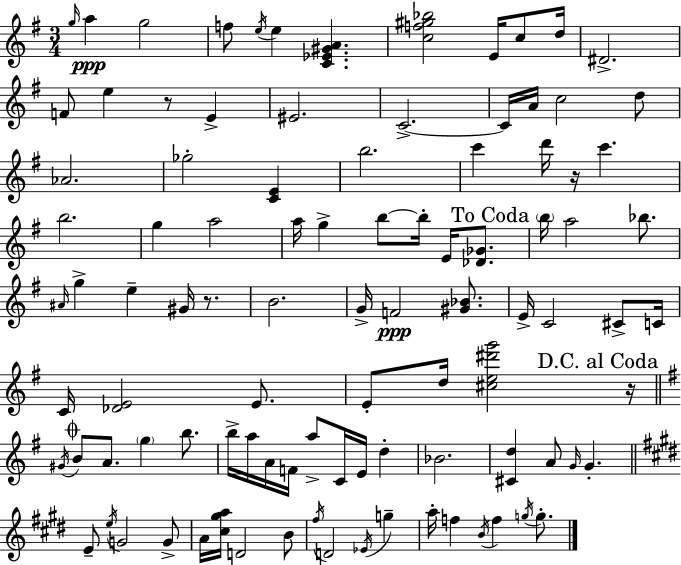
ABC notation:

X:1
T:
M:3/4
L:1/8
K:Em
{g/2} !ppp!a2 g4 | =f {/e/2} e2 [C_E^GA]3 | [c=f^g_b]4 E/2 c d/2 | !accent!^D6 |
=F e2 z !accent!E2 | ^E6 | !accent!C6- | C/2 A/2 c4 d |
_A6 | ._g4 [CE]2 | b6 | c'2 d'/2 z/2 c'3 |
b6 | g2 a4 | a/2 !accent!g2 b- .b/2 E/2 [_D_G]3/2 "^To Coda"| b/2 a4 _b3/2 |
{^A/2} !accent!g2 !tenuto!e2 ^G/2 z3/2 | B6 | !accent!G/2 !ppp!=F4 [^G_B]3/2 | !accent!E/2 C4 !accent!^C =C/2 |
C/2 [_DE]4 E3/2 | .E d/2 [^ce^d'g']4 z/2 "^D.C. al Coda"||
K:G
{/^G/2} !coda!B A3/2 =g2 b3/2 | !accent!b/2 a/2 A/2 =F/2 !accent!a C/2 E/2 .d2 | _B6 | [^Cd]2 A {G/2} .G3 ||
K:E
!tenuto!E {/e/2} =G4 !accent!=G | A/2 [cga]/2 =D4 B | {/f/2} =D4 {/_E/2} !tenuto!=g2 | .a/2 =f2 {/B/2} =f2 {/=g/2} .=g3/2 |]